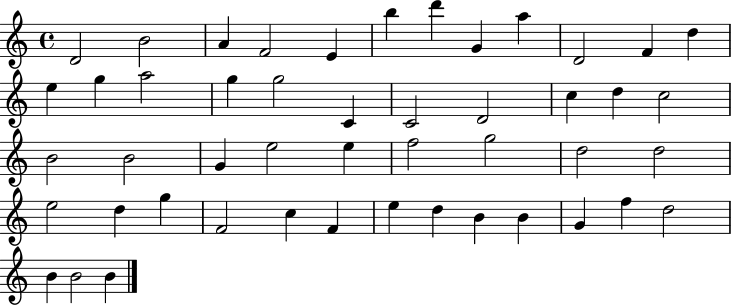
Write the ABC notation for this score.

X:1
T:
M:C
L:1/8
K:C
D4 B4 | A2 F4 E2 | b2 d'2 G2 a2 | D4 F2 d2 |
e2 g2 a4 | g2 g4 C2 | C4 D4 | c2 d2 c4 |
B4 B4 | G2 e4 e2 | f4 g4 | d4 d4 |
e4 d2 g2 | F4 c2 F2 | e2 d2 B2 B2 | G2 f2 d4 |
B2 B4 B2 |]